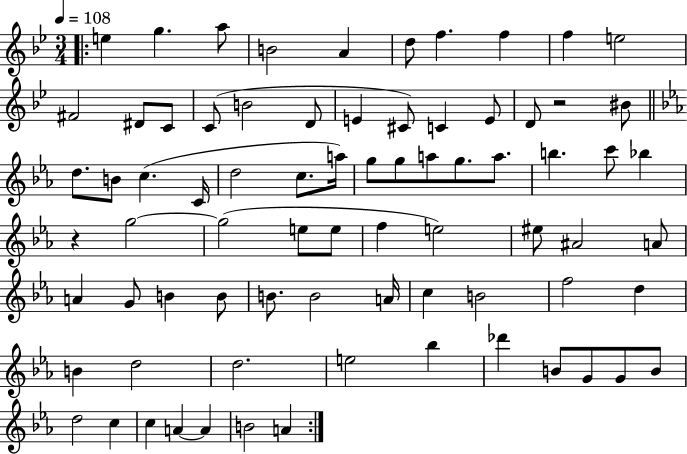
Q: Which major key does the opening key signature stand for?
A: Bb major